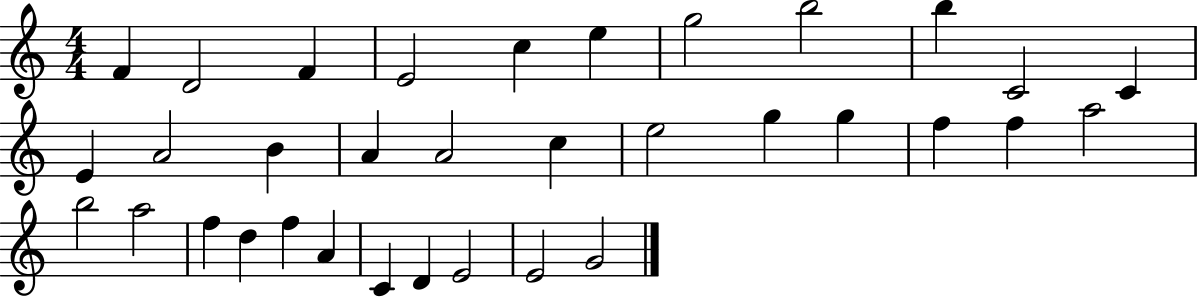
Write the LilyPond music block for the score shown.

{
  \clef treble
  \numericTimeSignature
  \time 4/4
  \key c \major
  f'4 d'2 f'4 | e'2 c''4 e''4 | g''2 b''2 | b''4 c'2 c'4 | \break e'4 a'2 b'4 | a'4 a'2 c''4 | e''2 g''4 g''4 | f''4 f''4 a''2 | \break b''2 a''2 | f''4 d''4 f''4 a'4 | c'4 d'4 e'2 | e'2 g'2 | \break \bar "|."
}